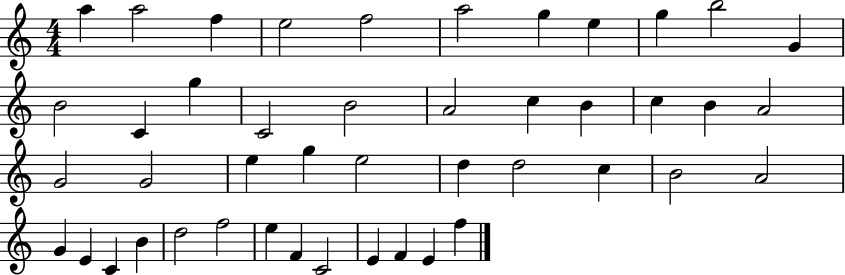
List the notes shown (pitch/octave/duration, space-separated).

A5/q A5/h F5/q E5/h F5/h A5/h G5/q E5/q G5/q B5/h G4/q B4/h C4/q G5/q C4/h B4/h A4/h C5/q B4/q C5/q B4/q A4/h G4/h G4/h E5/q G5/q E5/h D5/q D5/h C5/q B4/h A4/h G4/q E4/q C4/q B4/q D5/h F5/h E5/q F4/q C4/h E4/q F4/q E4/q F5/q